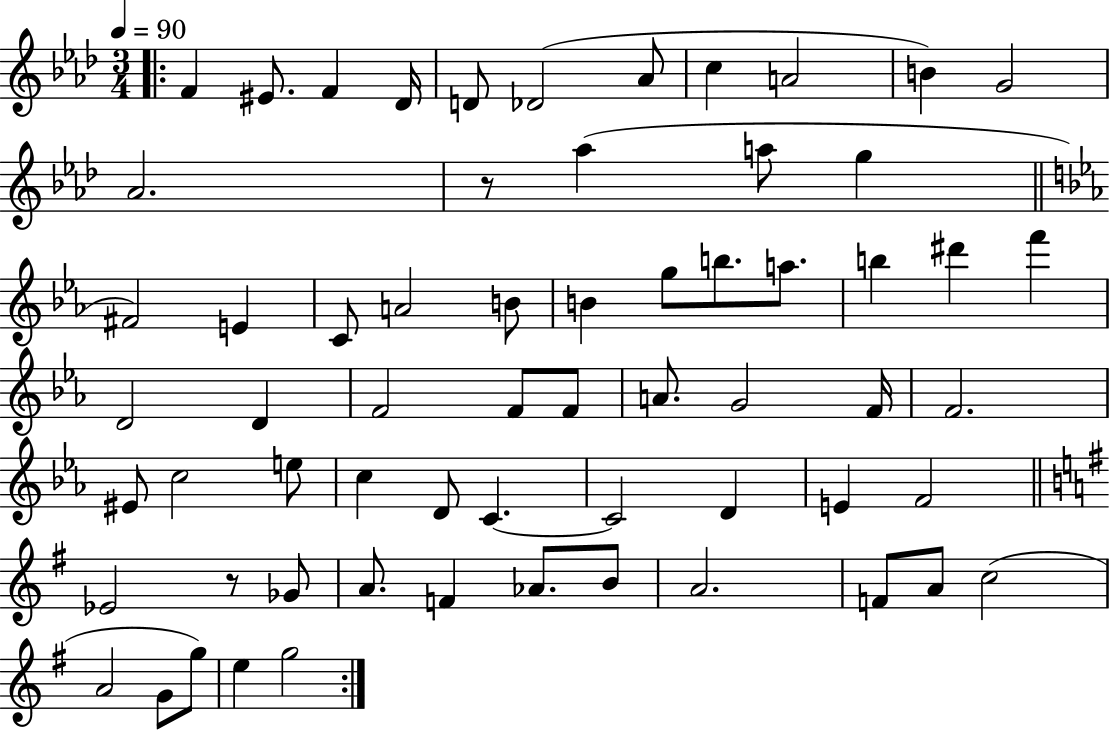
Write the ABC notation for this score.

X:1
T:
M:3/4
L:1/8
Q:1/4=90
K:Ab
|: F2 ^E3/2 F2 D/2 | =D (_D4 A | c2 =A4 | =B2) G4 |
A6 | z (a2 =a g2 ||
K:Eb
^F4) =E2 | C =A4 =B | =B2 g =b3/2 =a3/2 | =b2 ^d'2 f'2 |
D4 D2 | F4 F F | =A3/2 G4 F/2 | F6 |
^E c4 =e | c2 D C3- | C4 D2 | =E2 F4 ||
K:G
_E4 z _G | A3/2 =F2 _A3/2 B | A6 | =F A (c4 |
A4 G g) | e2 g4 :|